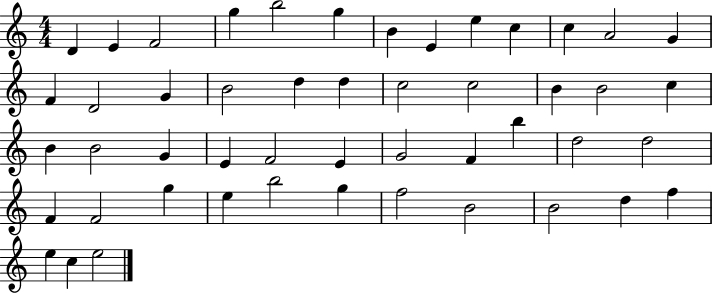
D4/q E4/q F4/h G5/q B5/h G5/q B4/q E4/q E5/q C5/q C5/q A4/h G4/q F4/q D4/h G4/q B4/h D5/q D5/q C5/h C5/h B4/q B4/h C5/q B4/q B4/h G4/q E4/q F4/h E4/q G4/h F4/q B5/q D5/h D5/h F4/q F4/h G5/q E5/q B5/h G5/q F5/h B4/h B4/h D5/q F5/q E5/q C5/q E5/h